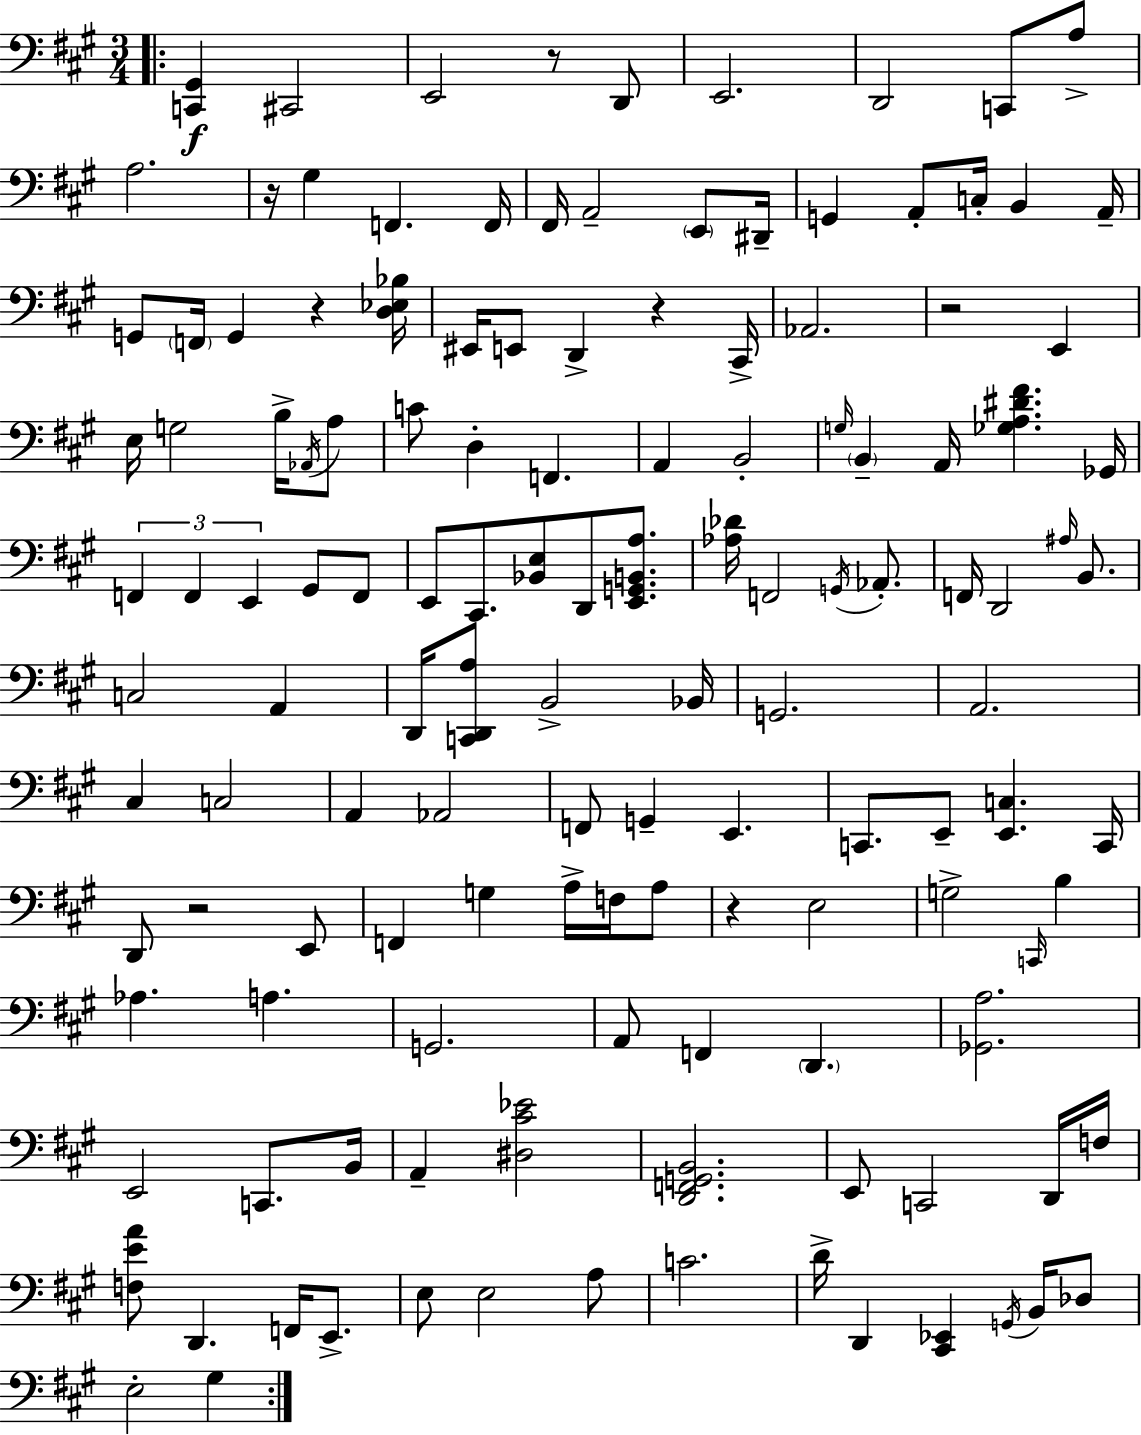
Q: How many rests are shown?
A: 7